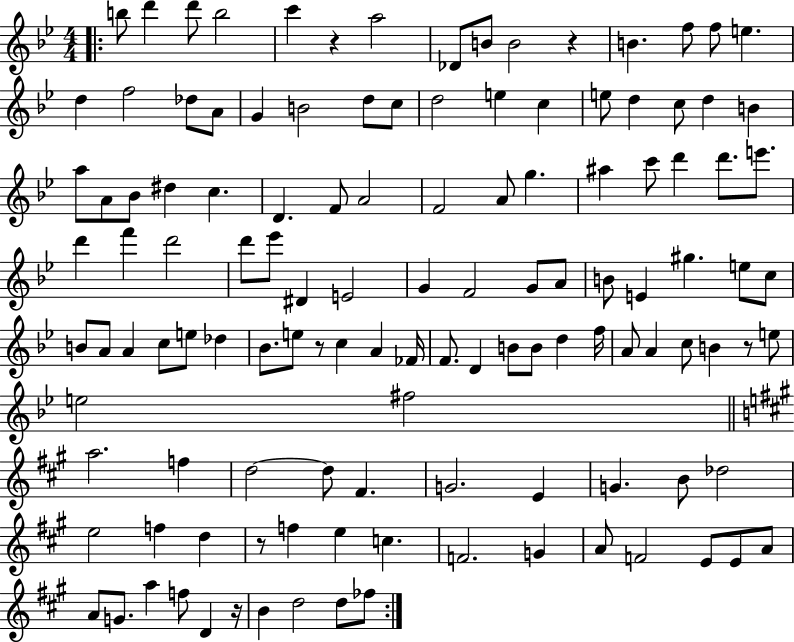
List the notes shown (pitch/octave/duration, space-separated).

B5/e D6/q D6/e B5/h C6/q R/q A5/h Db4/e B4/e B4/h R/q B4/q. F5/e F5/e E5/q. D5/q F5/h Db5/e A4/e G4/q B4/h D5/e C5/e D5/h E5/q C5/q E5/e D5/q C5/e D5/q B4/q A5/e A4/e Bb4/e D#5/q C5/q. D4/q. F4/e A4/h F4/h A4/e G5/q. A#5/q C6/e D6/q D6/e. E6/e. D6/q F6/q D6/h D6/e Eb6/e D#4/q E4/h G4/q F4/h G4/e A4/e B4/e E4/q G#5/q. E5/e C5/e B4/e A4/e A4/q C5/e E5/e Db5/q Bb4/e. E5/e R/e C5/q A4/q Fb4/s F4/e. D4/q B4/e B4/e D5/q F5/s A4/e A4/q C5/e B4/q R/e E5/e E5/h F#5/h A5/h. F5/q D5/h D5/e F#4/q. G4/h. E4/q G4/q. B4/e Db5/h E5/h F5/q D5/q R/e F5/q E5/q C5/q. F4/h. G4/q A4/e F4/h E4/e E4/e A4/e A4/e G4/e. A5/q F5/e D4/q R/s B4/q D5/h D5/e Fb5/e